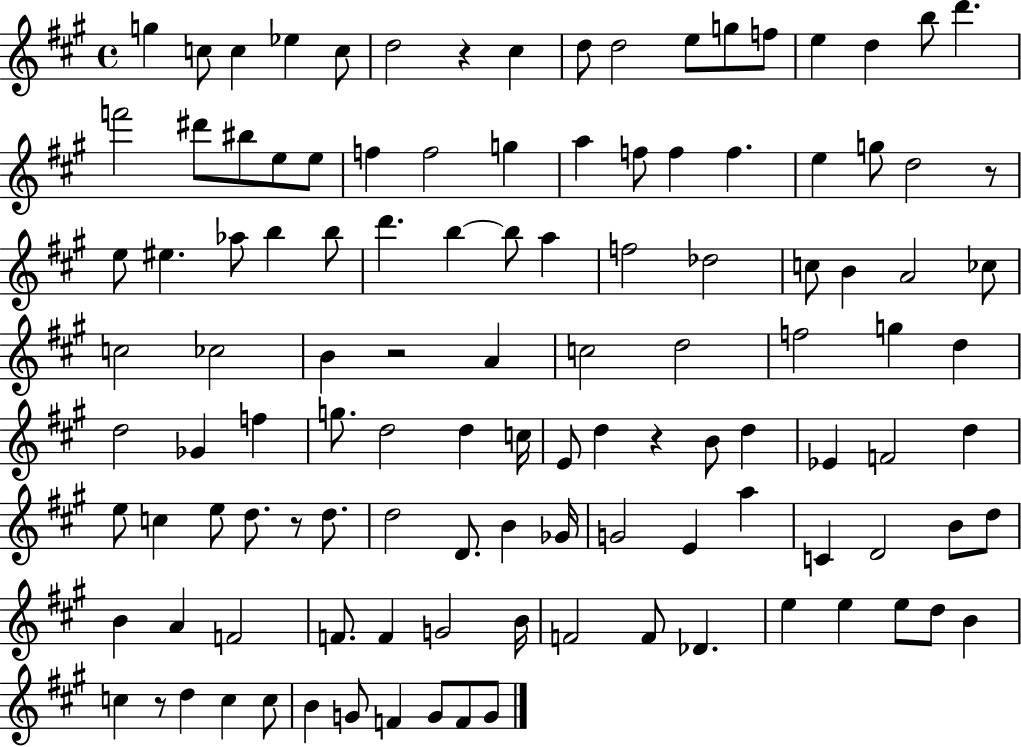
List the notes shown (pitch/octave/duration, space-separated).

G5/q C5/e C5/q Eb5/q C5/e D5/h R/q C#5/q D5/e D5/h E5/e G5/e F5/e E5/q D5/q B5/e D6/q. F6/h D#6/e B#5/e E5/e E5/e F5/q F5/h G5/q A5/q F5/e F5/q F5/q. E5/q G5/e D5/h R/e E5/e E#5/q. Ab5/e B5/q B5/e D6/q. B5/q B5/e A5/q F5/h Db5/h C5/e B4/q A4/h Cb5/e C5/h Cb5/h B4/q R/h A4/q C5/h D5/h F5/h G5/q D5/q D5/h Gb4/q F5/q G5/e. D5/h D5/q C5/s E4/e D5/q R/q B4/e D5/q Eb4/q F4/h D5/q E5/e C5/q E5/e D5/e. R/e D5/e. D5/h D4/e. B4/q Gb4/s G4/h E4/q A5/q C4/q D4/h B4/e D5/e B4/q A4/q F4/h F4/e. F4/q G4/h B4/s F4/h F4/e Db4/q. E5/q E5/q E5/e D5/e B4/q C5/q R/e D5/q C5/q C5/e B4/q G4/e F4/q G4/e F4/e G4/e